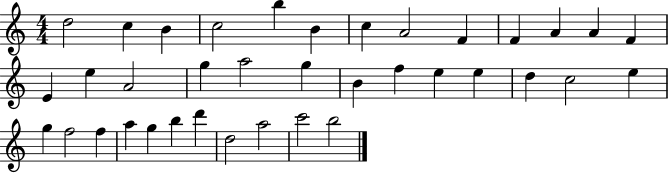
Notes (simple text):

D5/h C5/q B4/q C5/h B5/q B4/q C5/q A4/h F4/q F4/q A4/q A4/q F4/q E4/q E5/q A4/h G5/q A5/h G5/q B4/q F5/q E5/q E5/q D5/q C5/h E5/q G5/q F5/h F5/q A5/q G5/q B5/q D6/q D5/h A5/h C6/h B5/h